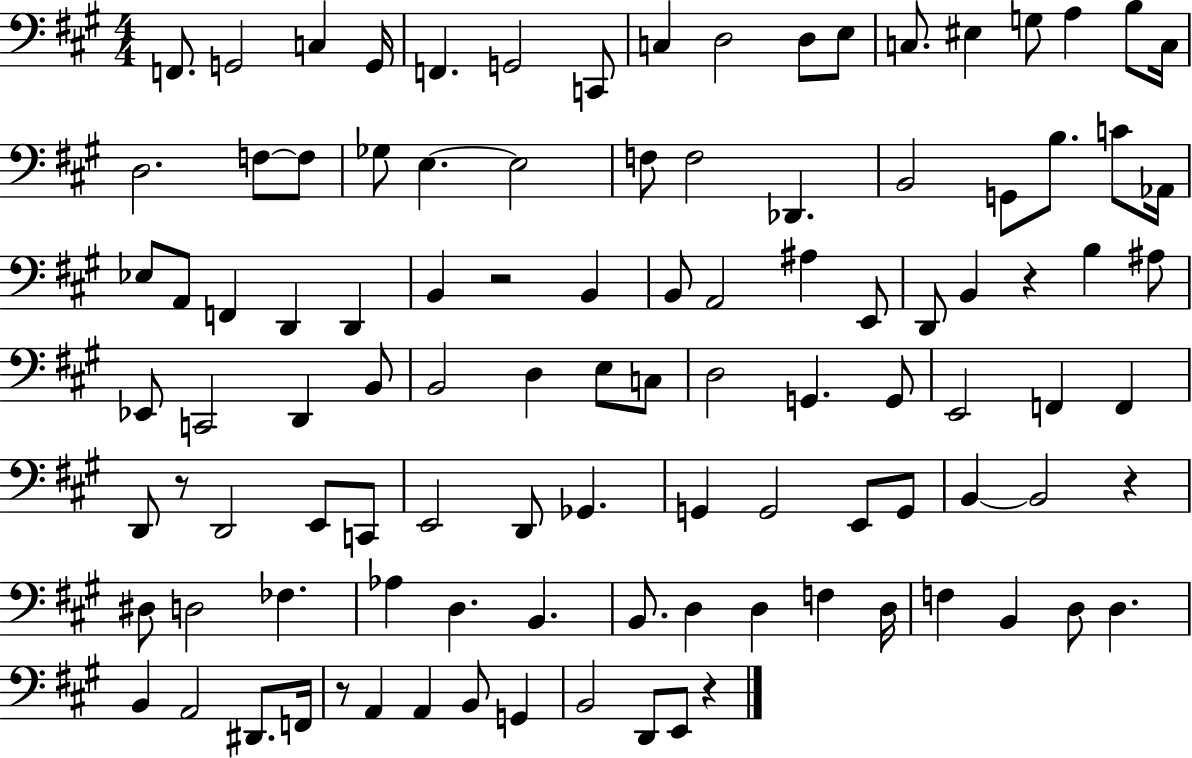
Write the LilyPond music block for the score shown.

{
  \clef bass
  \numericTimeSignature
  \time 4/4
  \key a \major
  f,8. g,2 c4 g,16 | f,4. g,2 c,8 | c4 d2 d8 e8 | c8. eis4 g8 a4 b8 c16 | \break d2. f8~ f8 | ges8 e4.~ e2 | f8 f2 des,4. | b,2 g,8 b8. c'8 aes,16 | \break ees8 a,8 f,4 d,4 d,4 | b,4 r2 b,4 | b,8 a,2 ais4 e,8 | d,8 b,4 r4 b4 ais8 | \break ees,8 c,2 d,4 b,8 | b,2 d4 e8 c8 | d2 g,4. g,8 | e,2 f,4 f,4 | \break d,8 r8 d,2 e,8 c,8 | e,2 d,8 ges,4. | g,4 g,2 e,8 g,8 | b,4~ b,2 r4 | \break dis8 d2 fes4. | aes4 d4. b,4. | b,8. d4 d4 f4 d16 | f4 b,4 d8 d4. | \break b,4 a,2 dis,8. f,16 | r8 a,4 a,4 b,8 g,4 | b,2 d,8 e,8 r4 | \bar "|."
}